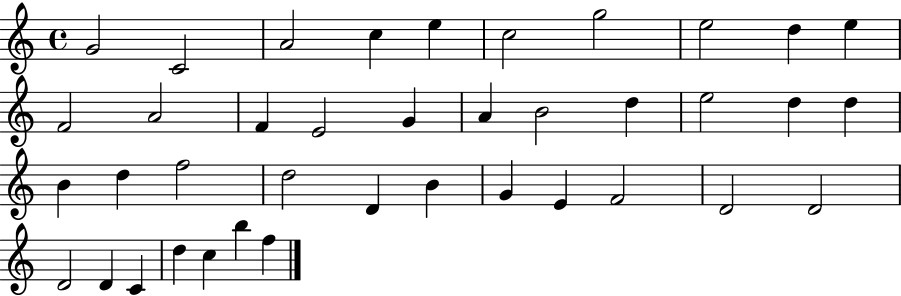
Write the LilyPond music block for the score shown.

{
  \clef treble
  \time 4/4
  \defaultTimeSignature
  \key c \major
  g'2 c'2 | a'2 c''4 e''4 | c''2 g''2 | e''2 d''4 e''4 | \break f'2 a'2 | f'4 e'2 g'4 | a'4 b'2 d''4 | e''2 d''4 d''4 | \break b'4 d''4 f''2 | d''2 d'4 b'4 | g'4 e'4 f'2 | d'2 d'2 | \break d'2 d'4 c'4 | d''4 c''4 b''4 f''4 | \bar "|."
}